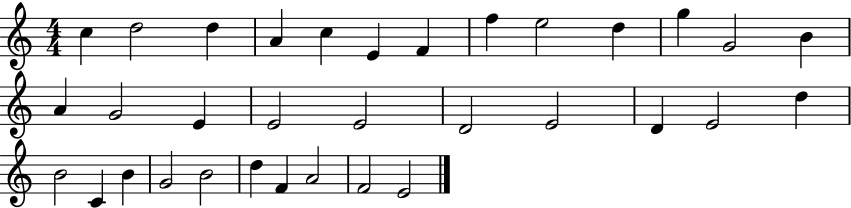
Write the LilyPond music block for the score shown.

{
  \clef treble
  \numericTimeSignature
  \time 4/4
  \key c \major
  c''4 d''2 d''4 | a'4 c''4 e'4 f'4 | f''4 e''2 d''4 | g''4 g'2 b'4 | \break a'4 g'2 e'4 | e'2 e'2 | d'2 e'2 | d'4 e'2 d''4 | \break b'2 c'4 b'4 | g'2 b'2 | d''4 f'4 a'2 | f'2 e'2 | \break \bar "|."
}